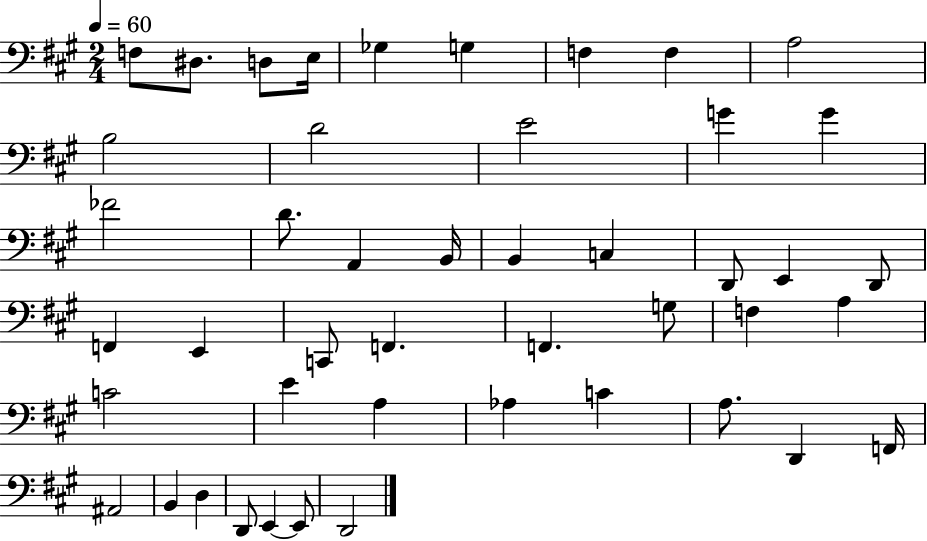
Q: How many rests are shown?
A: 0